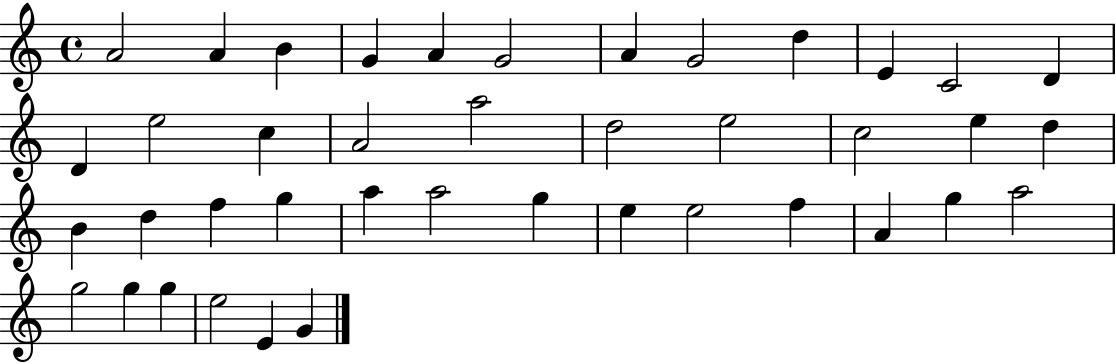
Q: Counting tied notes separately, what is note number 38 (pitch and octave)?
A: G5